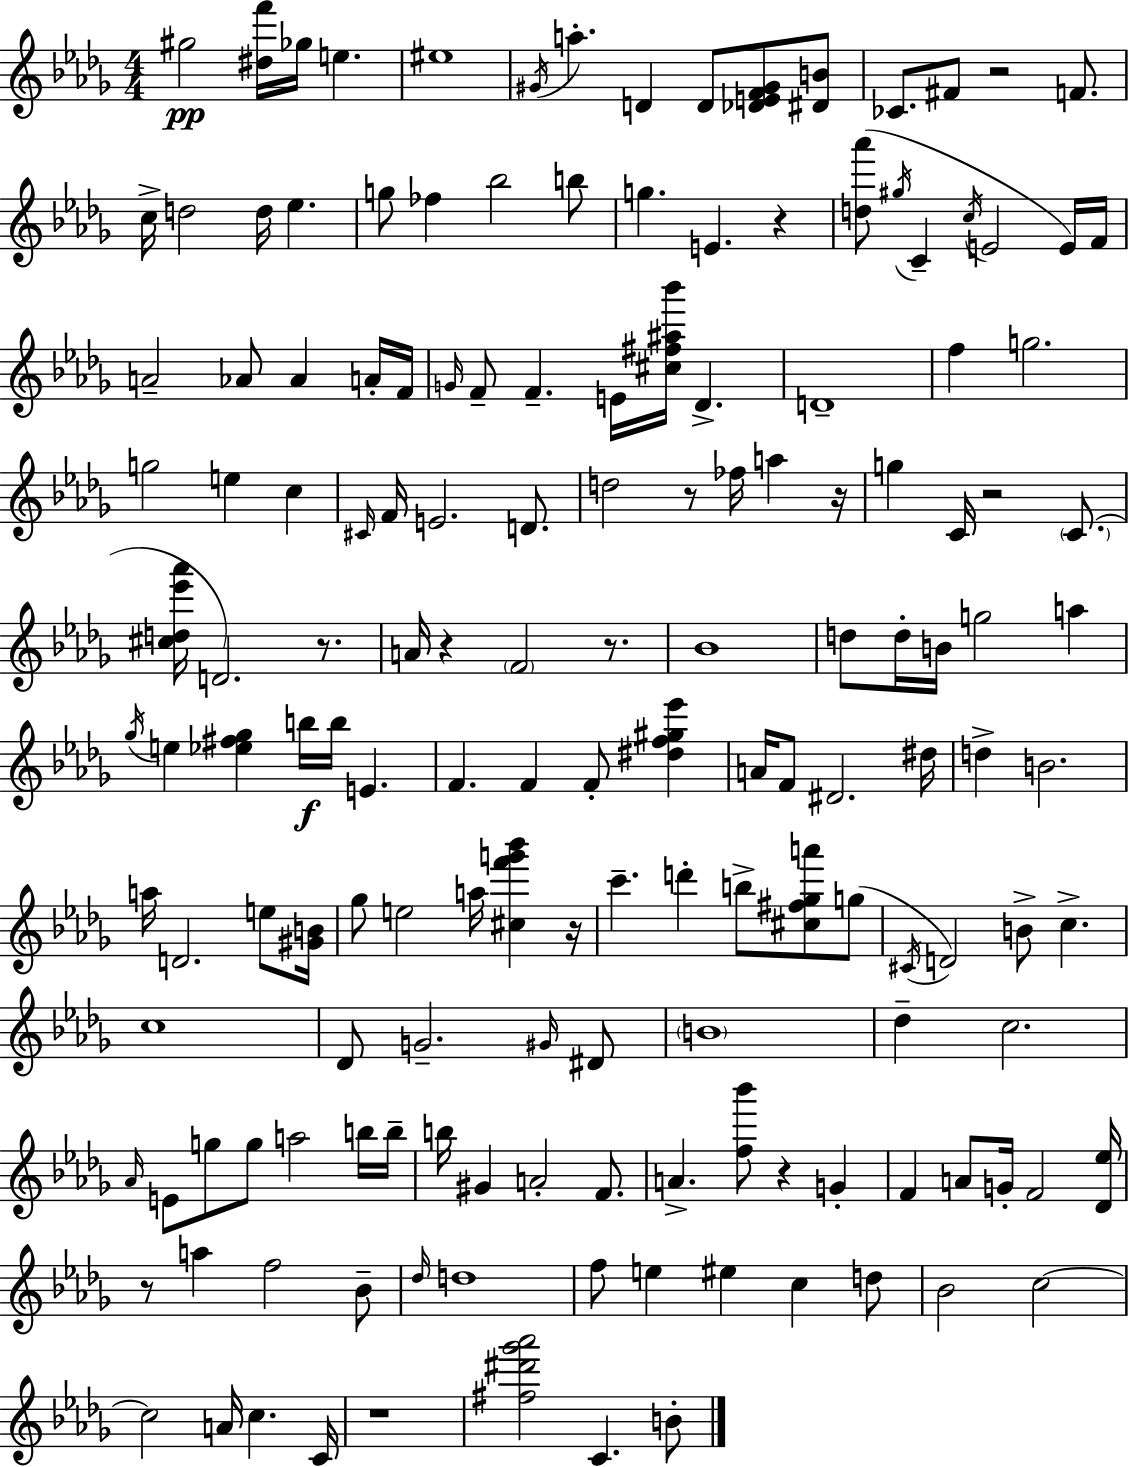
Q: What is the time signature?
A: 4/4